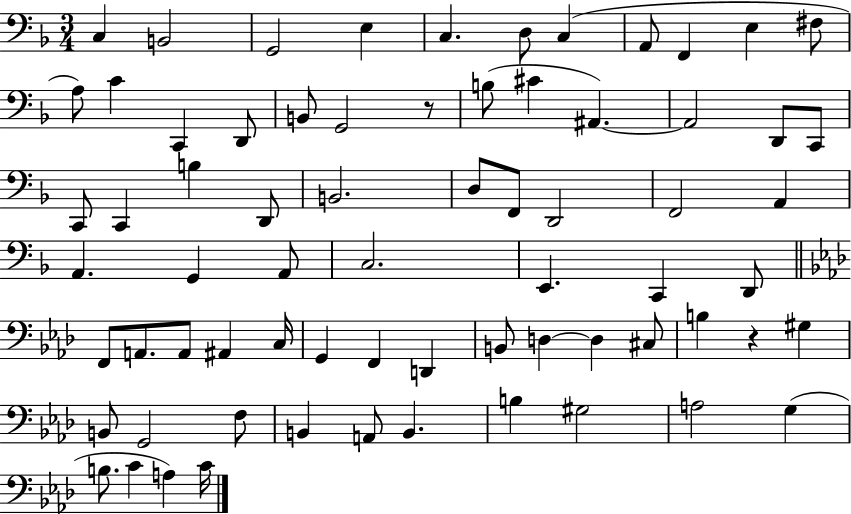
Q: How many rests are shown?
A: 2